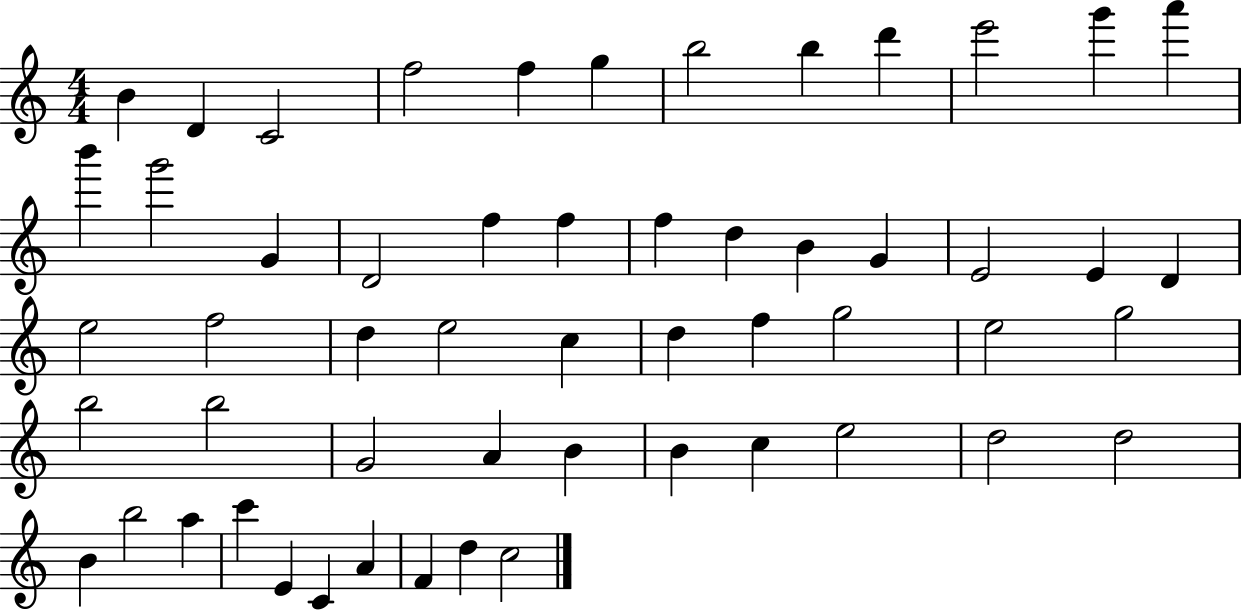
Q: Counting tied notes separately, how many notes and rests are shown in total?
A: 55